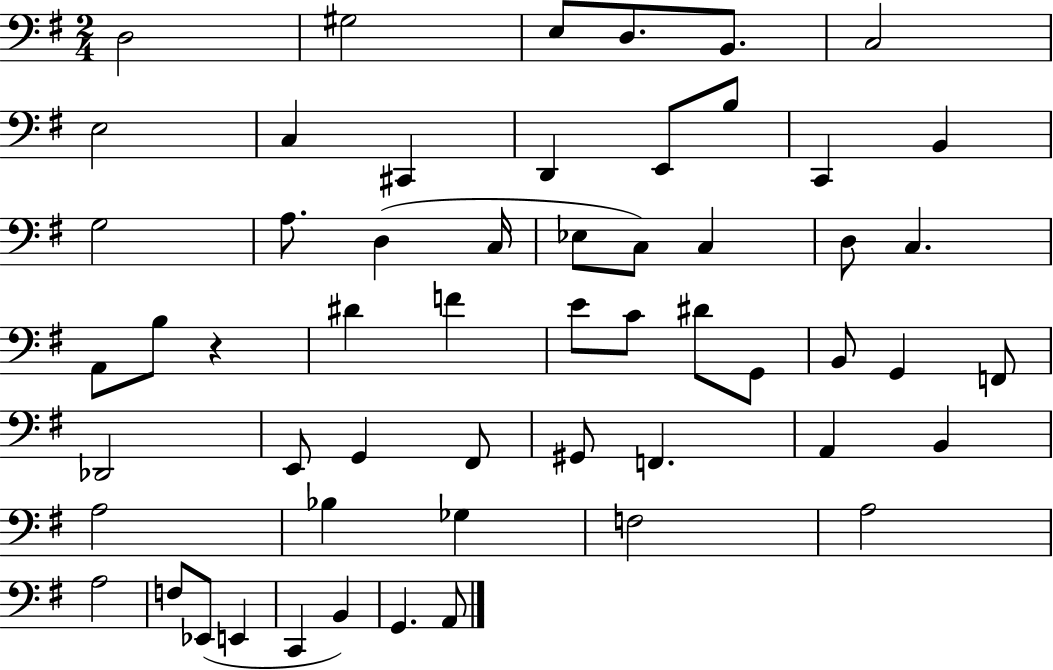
D3/h G#3/h E3/e D3/e. B2/e. C3/h E3/h C3/q C#2/q D2/q E2/e B3/e C2/q B2/q G3/h A3/e. D3/q C3/s Eb3/e C3/e C3/q D3/e C3/q. A2/e B3/e R/q D#4/q F4/q E4/e C4/e D#4/e G2/e B2/e G2/q F2/e Db2/h E2/e G2/q F#2/e G#2/e F2/q. A2/q B2/q A3/h Bb3/q Gb3/q F3/h A3/h A3/h F3/e Eb2/e E2/q C2/q B2/q G2/q. A2/e